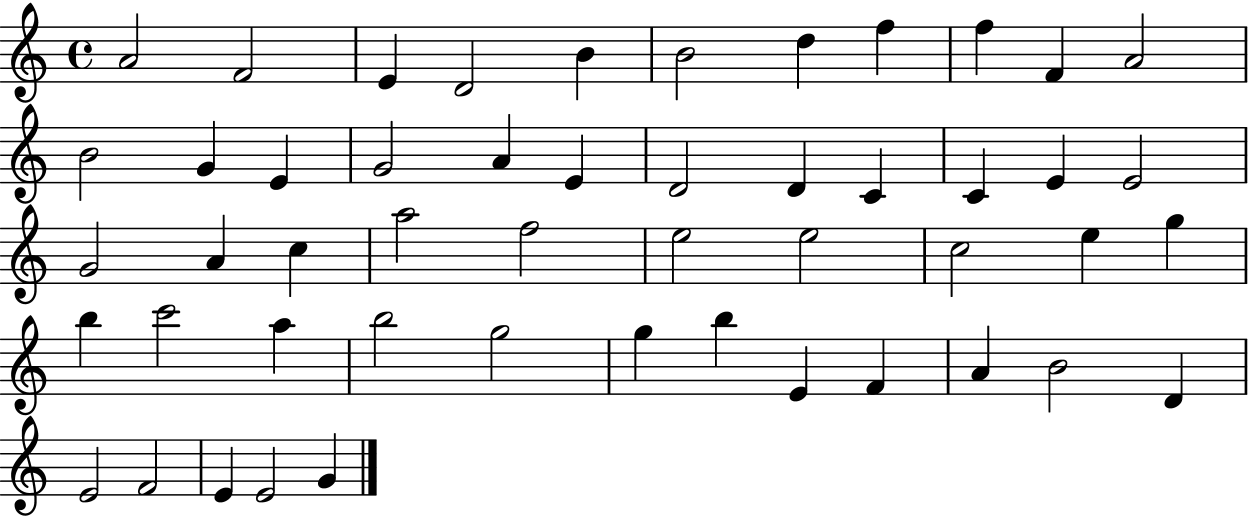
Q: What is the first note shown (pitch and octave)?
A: A4